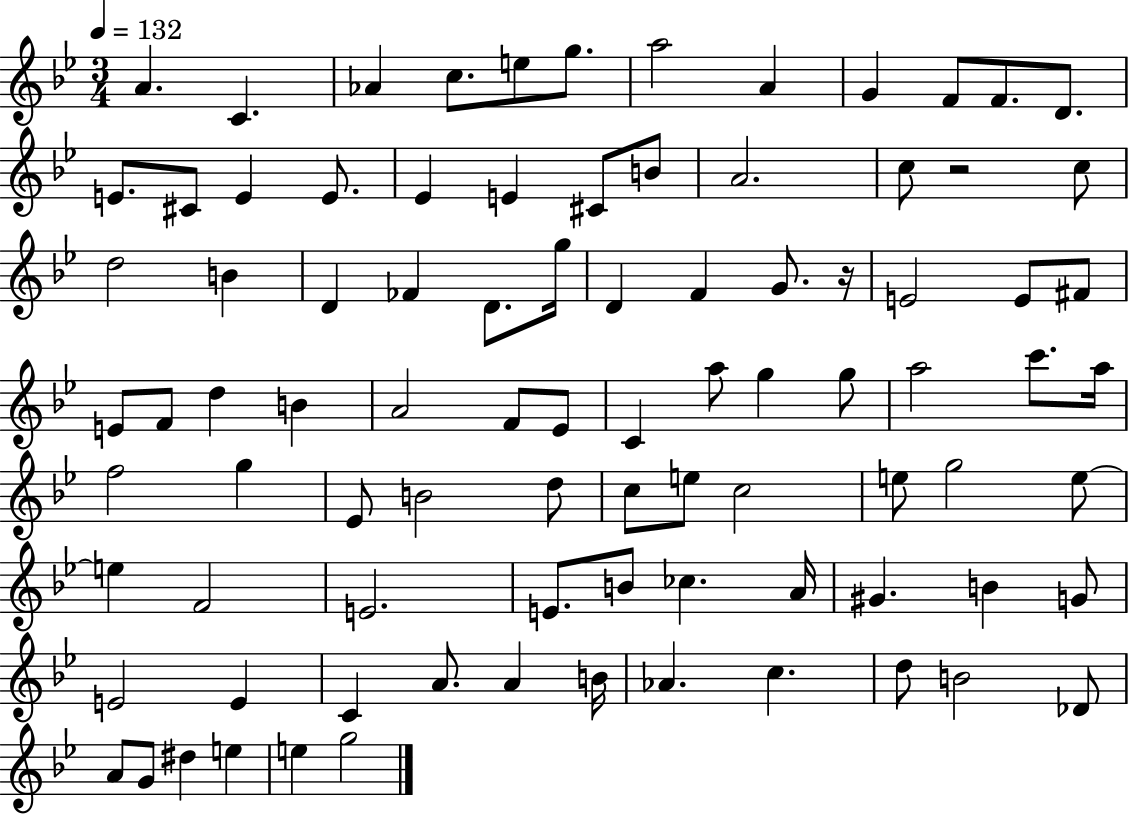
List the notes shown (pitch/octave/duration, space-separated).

A4/q. C4/q. Ab4/q C5/e. E5/e G5/e. A5/h A4/q G4/q F4/e F4/e. D4/e. E4/e. C#4/e E4/q E4/e. Eb4/q E4/q C#4/e B4/e A4/h. C5/e R/h C5/e D5/h B4/q D4/q Fb4/q D4/e. G5/s D4/q F4/q G4/e. R/s E4/h E4/e F#4/e E4/e F4/e D5/q B4/q A4/h F4/e Eb4/e C4/q A5/e G5/q G5/e A5/h C6/e. A5/s F5/h G5/q Eb4/e B4/h D5/e C5/e E5/e C5/h E5/e G5/h E5/e E5/q F4/h E4/h. E4/e. B4/e Cb5/q. A4/s G#4/q. B4/q G4/e E4/h E4/q C4/q A4/e. A4/q B4/s Ab4/q. C5/q. D5/e B4/h Db4/e A4/e G4/e D#5/q E5/q E5/q G5/h